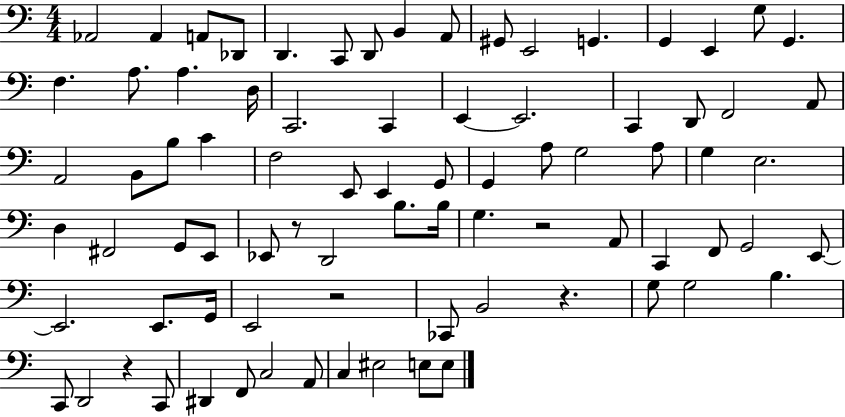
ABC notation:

X:1
T:
M:4/4
L:1/8
K:C clef=bass
_A,,4 _A,,2 =A,, _D,, | D,,3 C,, D,, B,,2 A,, | ^G,, E,,4 =G,,3 | G,,2 E,,2 G, G,,3 |
F,3 A,3/2 A,3 D,/2 | C,,6 C,,2 | E,,2- E,,6 | C,,2 D,, F,,4 A,, |
A,,4 B,, B, C2 | F,4 E,, E,,2 G,, | G,,2 A, G,4 A, | G,2 E,6 |
D,2 ^F,,4 G,, E,, | _E,, z D,,4 B,3/2 B,/2 | G,3 z4 A,, | C,,2 F,, G,,4 E,,- |
E,,6 E,,3/2 G,,/2 | E,,4 z4 | _C,, B,,4 z3 | G, G,4 B,3 |
C,, D,,4 z2 C,, | ^D,,2 F,, C,4 A,, | C,2 ^E,4 =E, =E, |]